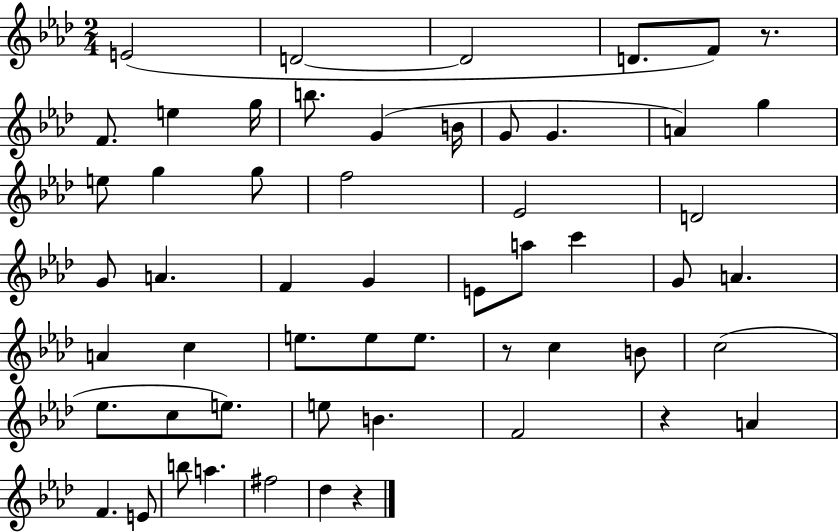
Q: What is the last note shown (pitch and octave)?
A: Db5